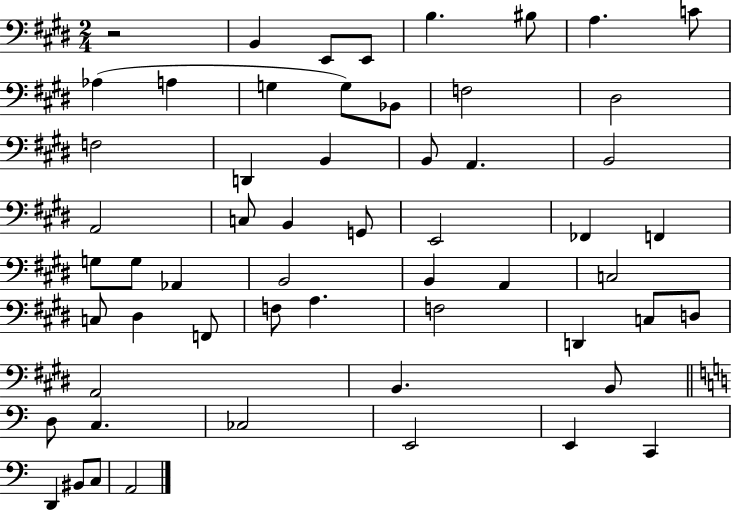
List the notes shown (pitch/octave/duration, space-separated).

R/h B2/q E2/e E2/e B3/q. B#3/e A3/q. C4/e Ab3/q A3/q G3/q G3/e Bb2/e F3/h D#3/h F3/h D2/q B2/q B2/e A2/q. B2/h A2/h C3/e B2/q G2/e E2/h Fb2/q F2/q G3/e G3/e Ab2/q B2/h B2/q A2/q C3/h C3/e D#3/q F2/e F3/e A3/q. F3/h D2/q C3/e D3/e A2/h B2/q. B2/e D3/e C3/q. Cb3/h E2/h E2/q C2/q D2/q B#2/e C3/e A2/h